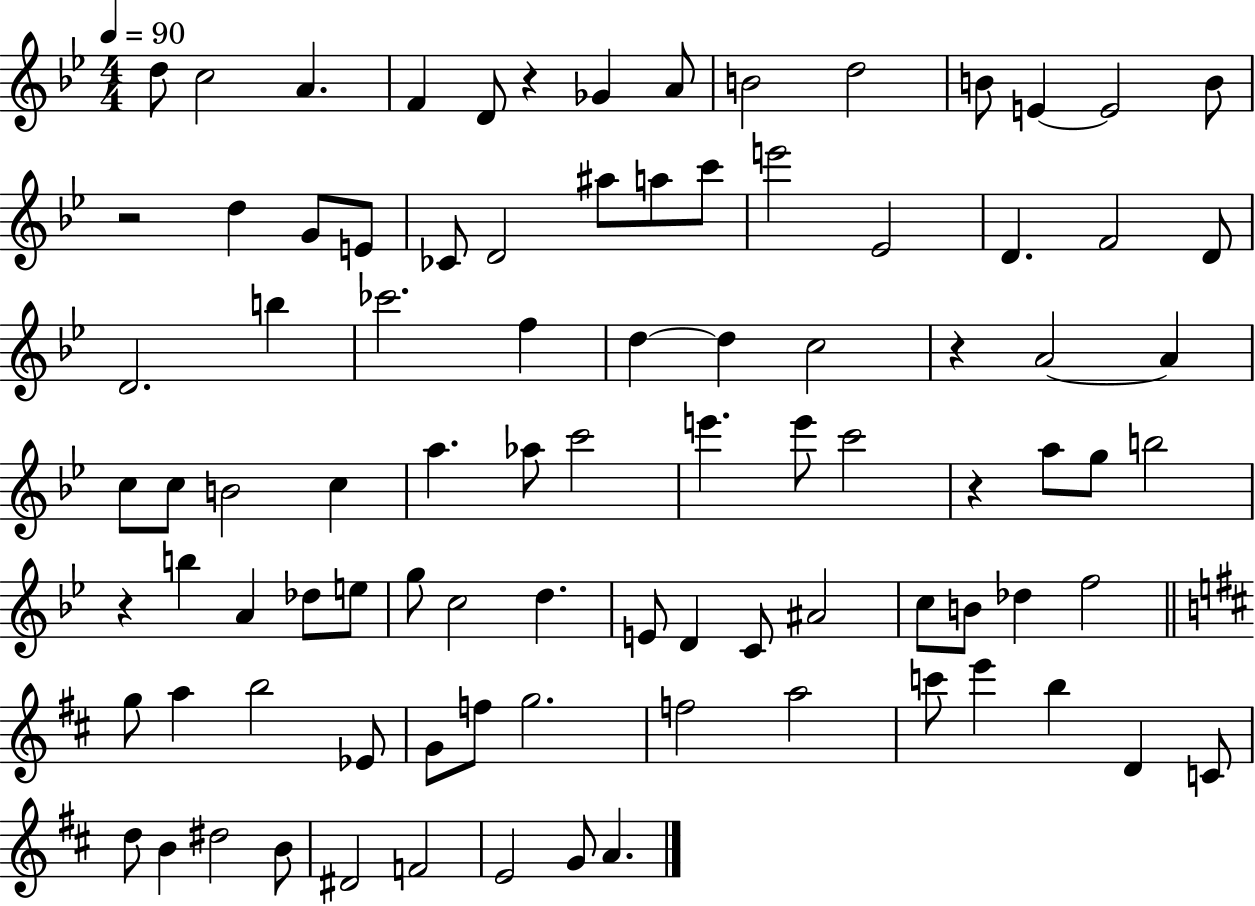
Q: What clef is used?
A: treble